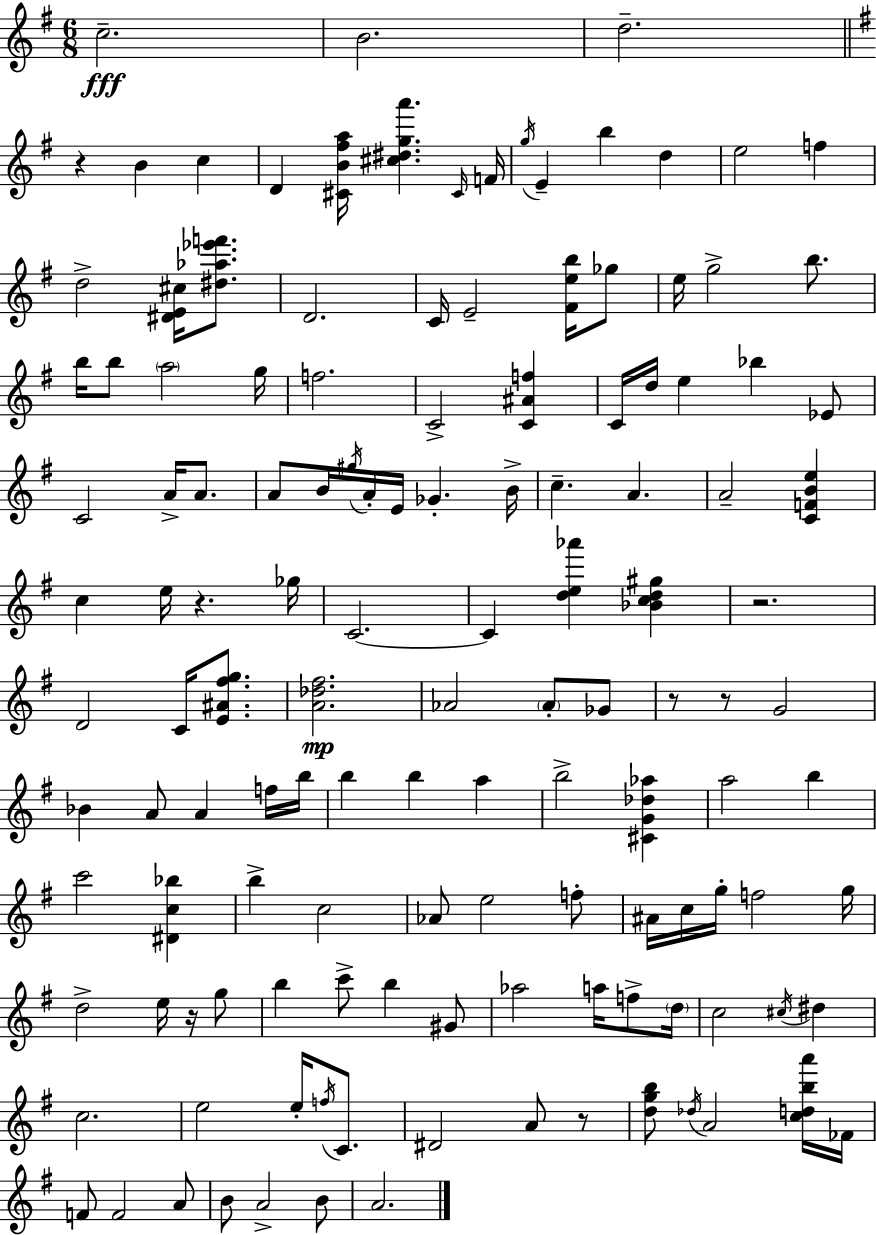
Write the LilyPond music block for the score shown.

{
  \clef treble
  \numericTimeSignature
  \time 6/8
  \key g \major
  c''2.--\fff | b'2. | d''2.-- | \bar "||" \break \key g \major r4 b'4 c''4 | d'4 <cis' b' fis'' a''>16 <cis'' dis'' g'' a'''>4. \grace { cis'16 } f'16 | \acciaccatura { g''16 } e'4-- b''4 d''4 | e''2 f''4 | \break d''2-> <dis' e' cis''>16 <dis'' aes'' ees''' f'''>8. | d'2. | c'16 e'2-- <fis' e'' b''>16 ges''8 | e''16 g''2-> b''8. | \break b''16 b''8 \parenthesize a''2 g''16 | f''2. | c'2-> <c' ais' f''>4 | c'16 d''16 e''4 bes''4 ees'8 | \break c'2 a'16-> a'8. | a'8 b'16 \acciaccatura { gis''16 } a'16-. e'16 ges'4.-. b'16-> | c''4.-- a'4. | a'2-- <c' f' b' e''>4 | \break c''4 e''16 r4. ges''16 | c'2.~ | c'4 <d'' e'' aes'''>4 <bes' c'' d'' gis''>4 | r2. | \break d'2 c'16 <e' ais' fis'' g''>8. | <a' des'' fis''>2.\mp | aes'2 \parenthesize aes'8-. ges'8 | r8 r8 g'2 | \break bes'4 a'8 a'4 f''16 b''16 | b''4 b''4 a''4 | b''2-> <cis' g' des'' aes''>4 | a''2 b''4 | \break c'''2 <dis' c'' bes''>4 | b''4-> c''2 | aes'8 e''2 f''8-. | ais'16 c''16 g''16-. f''2 g''16 | \break d''2-> e''16 r16 g''8 | b''4 c'''8-> b''4 gis'8 | aes''2 a''16 f''8-> \parenthesize d''16 | c''2 \acciaccatura { cis''16 } dis''4 | \break c''2. | e''2 e''16-. \acciaccatura { f''16 } c'8. | dis'2 a'8 r8 | <d'' g'' b''>8 \acciaccatura { des''16 } a'2 <c'' d'' b'' a'''>16 fes'16 | \break f'8 f'2 a'8 | b'8 a'2-> b'8 | a'2. | \bar "|."
}